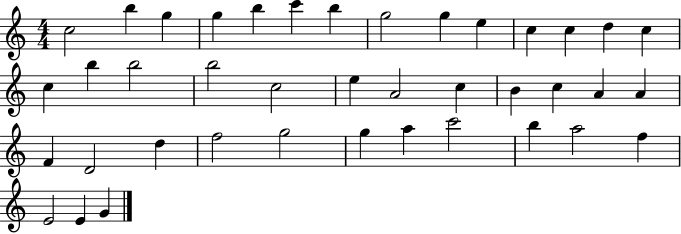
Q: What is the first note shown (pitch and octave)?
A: C5